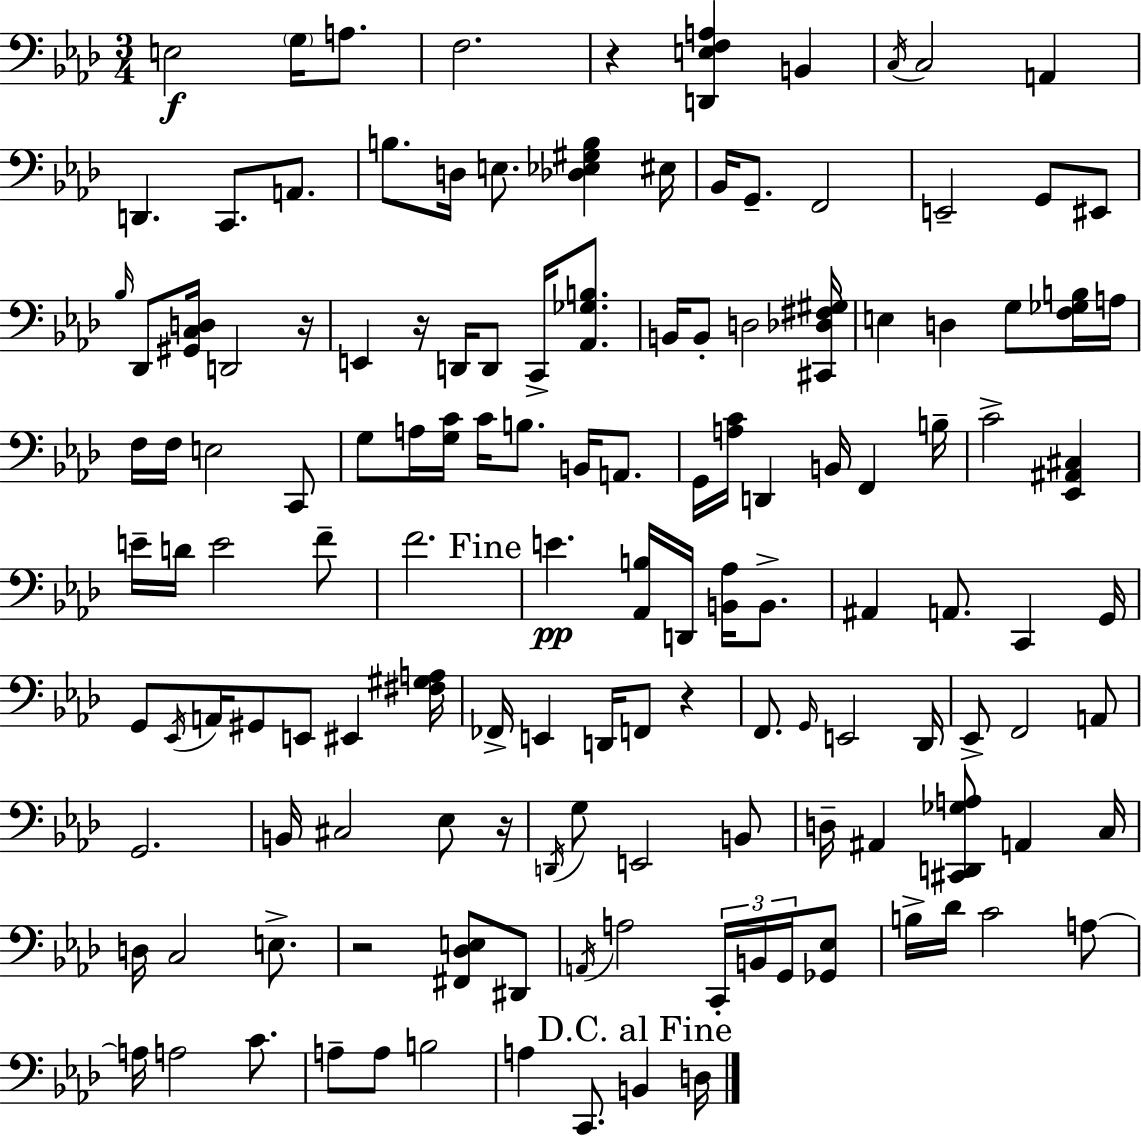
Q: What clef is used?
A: bass